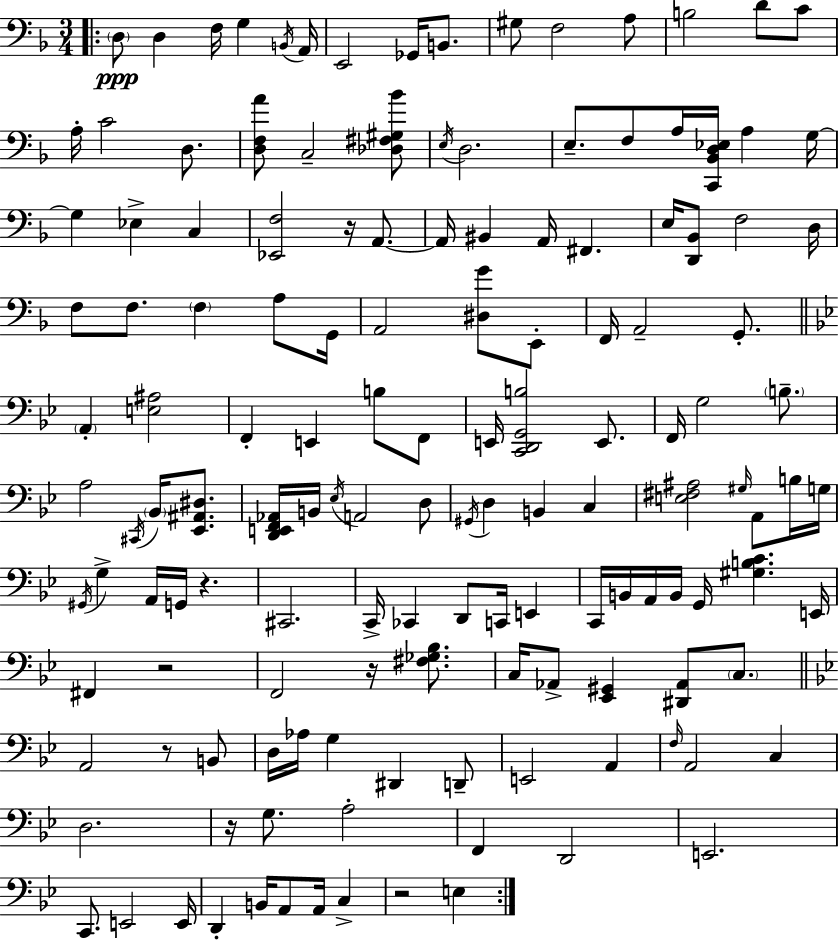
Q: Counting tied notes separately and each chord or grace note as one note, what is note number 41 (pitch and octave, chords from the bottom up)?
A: F3